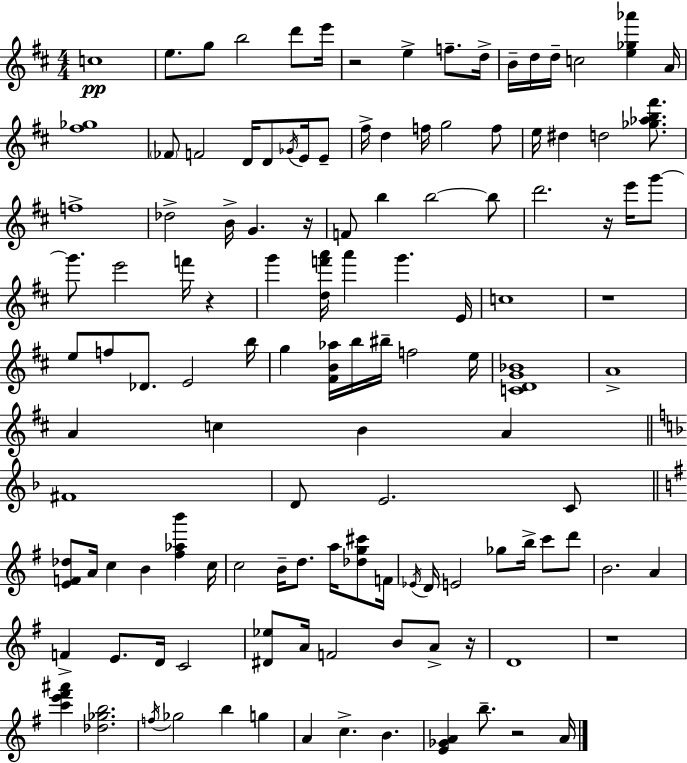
{
  \clef treble
  \numericTimeSignature
  \time 4/4
  \key d \major
  c''1\pp | e''8. g''8 b''2 d'''8 e'''16 | r2 e''4-> f''8.-- d''16-> | b'16-- d''16 d''16-- c''2 <e'' ges'' aes'''>4 a'16 | \break <fis'' ges''>1 | \parenthesize fes'8 f'2 d'16 d'8 \acciaccatura { ges'16 } e'16 e'8-- | fis''16-> d''4 f''16 g''2 f''8 | e''16 dis''4 d''2 <ges'' aes'' b'' fis'''>8. | \break f''1-> | des''2-> b'16-> g'4. r16 | f'8 b''4 b''2~ b''8 | d'''2. r16 e'''16 g'''8~ | \break g'''8. e'''2 f'''16 r4 | g'''4 <d'' f''' a'''>16 a'''4 g'''4. e'16 | c''1 | r1 | \break e''8 f''8 des'8. e'2 b''16 | g''4 <fis' b' aes''>16 b''16 bis''16-- f''2 e''16 | <c' d' g' bes'>1 | a'1-> | \break a'4 c''4 b'4 a'4 | \bar "||" \break \key f \major fis'1 | d'8 e'2. c'8 | \bar "||" \break \key e \minor <e' f' des''>8 a'16 c''4 b'4 <fis'' aes'' b'''>4 c''16 | c''2 b'16-- d''8. a''16 <des'' g'' cis'''>8 f'16 | \acciaccatura { ees'16 } d'16 e'2 ges''8 b''16-> c'''8 d'''8 | b'2. a'4 | \break f'4-> e'8. d'16 c'2 | <dis' ees''>8 a'16 f'2 b'8 a'8-> r16 | d'1 | r1 | \break <c''' e''' fis''' ais'''>4 <des'' ges'' b''>2. | \acciaccatura { f''16 } ges''2 b''4 g''4 | a'4 c''4.-> b'4. | <e' ges' a'>4 b''8.-- r2 a'16 | \break \bar "|."
}